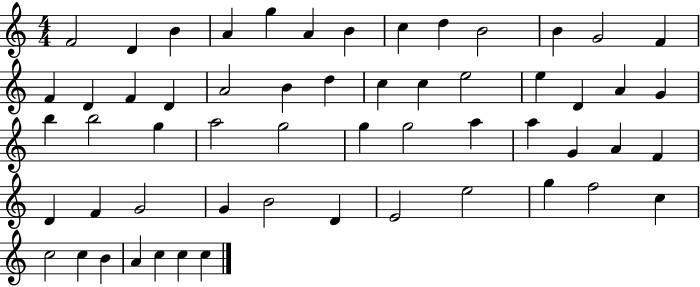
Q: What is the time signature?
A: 4/4